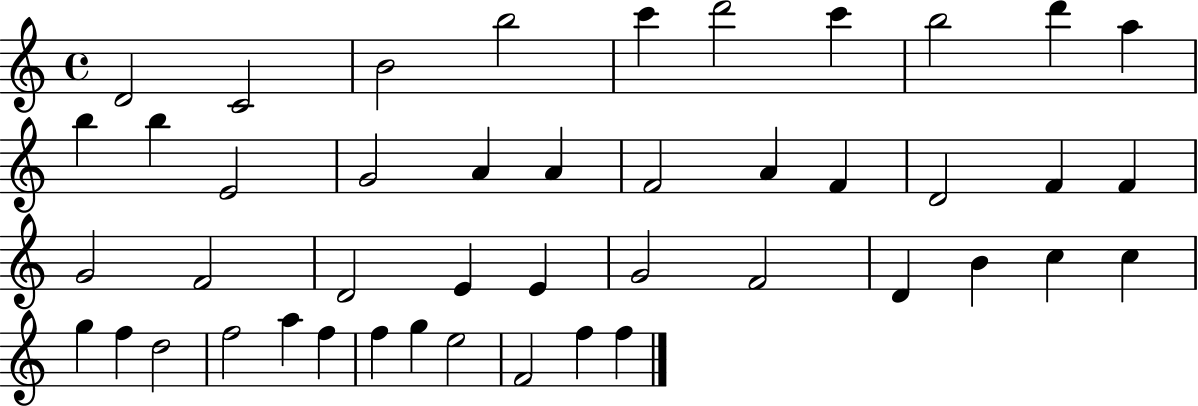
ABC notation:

X:1
T:
M:C
L:1/8
K:C
D4 C4 | B4 b4 | c'2 d'4 c'2 | b4 d'2 a2 |
b2 b2 E4 | G4 A2 A2 | F4 A2 F2 | D4 F2 F2 |
G4 F4 | D4 E2 E2 | G4 F4 | D2 B2 c2 c2 |
g2 f2 d4 | f4 a2 f2 | f2 g2 e4 | F4 f2 f2 |]